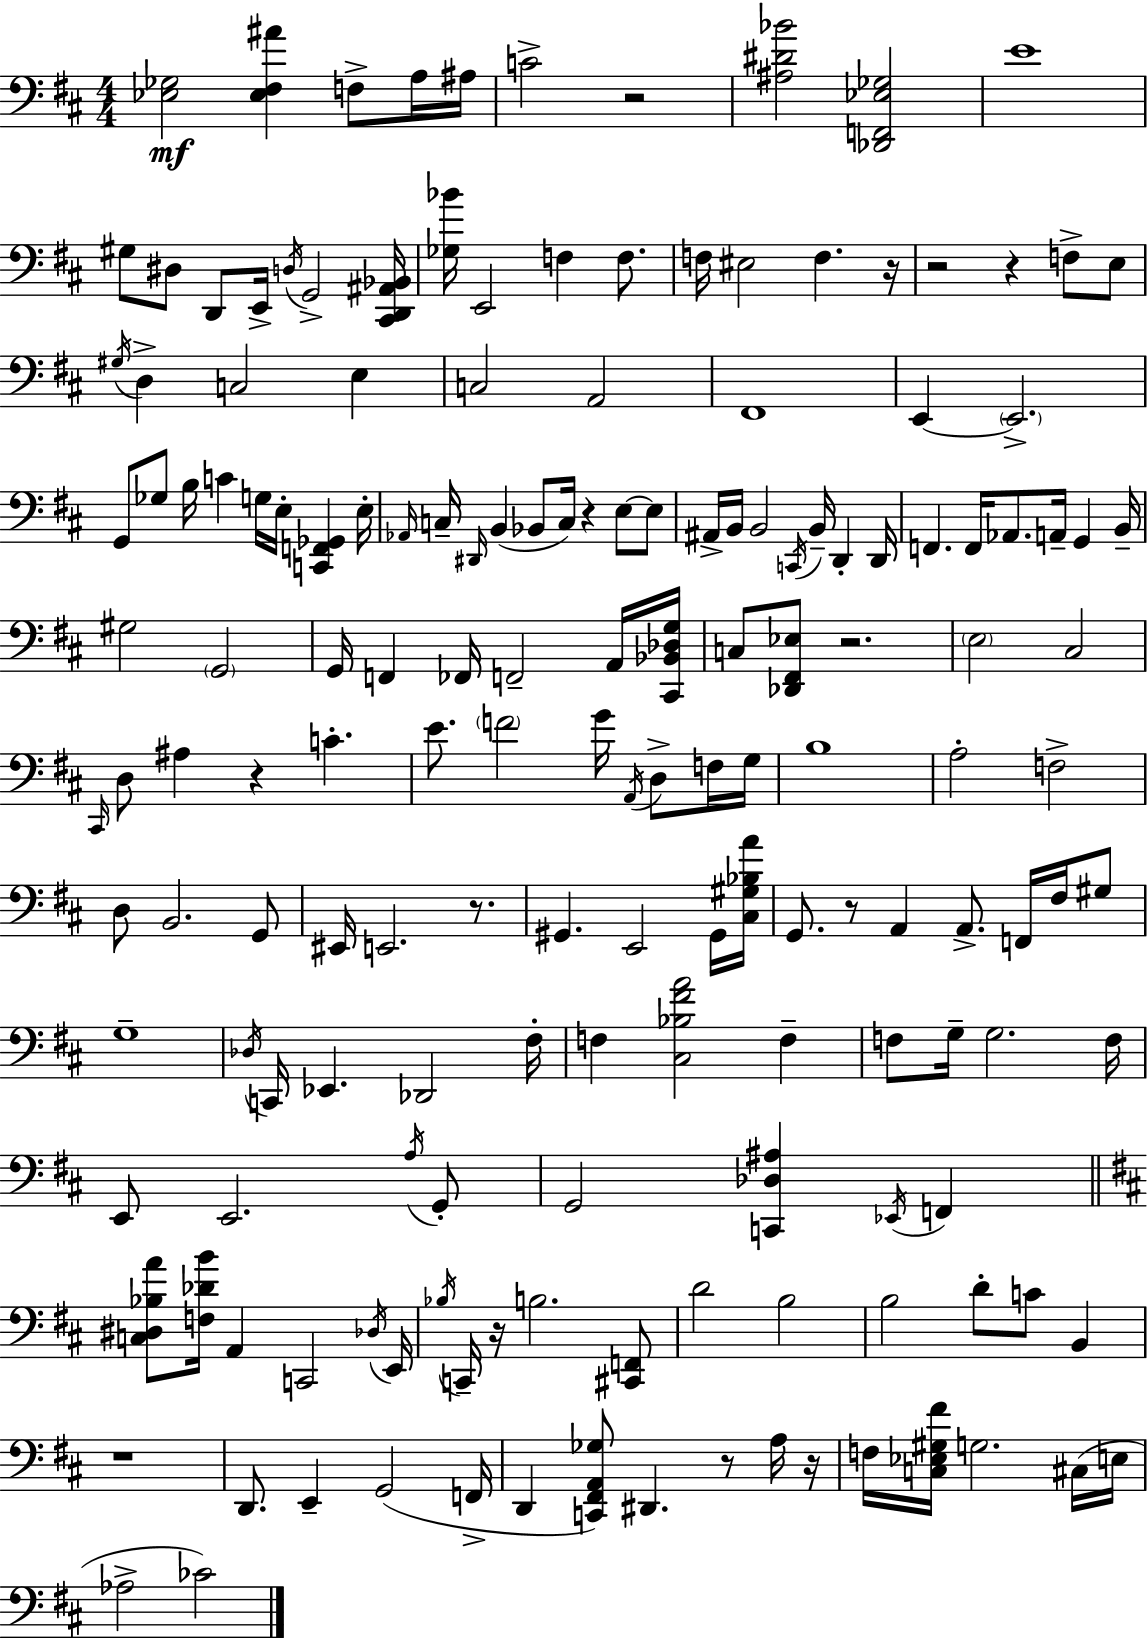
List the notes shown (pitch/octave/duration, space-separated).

[Eb3,Gb3]/h [Eb3,F#3,A#4]/q F3/e A3/s A#3/s C4/h R/h [A#3,D#4,Bb4]/h [Db2,F2,Eb3,Gb3]/h E4/w G#3/e D#3/e D2/e E2/s {D3/s} G2/h [C#2,D2,A#2,Bb2]/s [Gb3,Bb4]/s E2/h F3/q F3/e. F3/s E#3/h F3/q. R/s R/h R/q F3/e E3/e {G#3/s} D3/q C3/h E3/q C3/h A2/h F#2/w E2/q E2/h. G2/e Gb3/e B3/s C4/q G3/s E3/s [C2,F2,Gb2]/q E3/s {Ab2/s} C3/s {D#2/s} B2/q Bb2/e C3/s R/q E3/e E3/e A#2/s B2/s B2/h {C2/s} B2/s D2/q D2/s F2/q. F2/s Ab2/e. A2/s G2/q B2/s G#3/h G2/h G2/s F2/q Fb2/s F2/h A2/s [C#2,Bb2,Db3,G3]/s C3/e [Db2,F#2,Eb3]/e R/h. E3/h C#3/h {C#2/s} D3/e A#3/q R/q C4/q. E4/e. F4/h G4/s {A2/s} D3/e F3/s G3/s B3/w A3/h F3/h D3/e B2/h. G2/e E#2/s E2/h. R/e. G#2/q. E2/h G#2/s [C#3,G#3,Bb3,A4]/s G2/e. R/e A2/q A2/e. F2/s F#3/s G#3/e G3/w {Db3/s} C2/s Eb2/q. Db2/h F#3/s F3/q [C#3,Bb3,F#4,A4]/h F3/q F3/e G3/s G3/h. F3/s E2/e E2/h. {A3/s} G2/e G2/h [C2,Db3,A#3]/q {Eb2/s} F2/q [C3,D#3,Bb3,A4]/e [F3,Db4,B4]/s A2/q C2/h {Db3/s} E2/s {Bb3/s} C2/s R/s B3/h. [C#2,F2]/e D4/h B3/h B3/h D4/e C4/e B2/q R/w D2/e. E2/q G2/h F2/s D2/q [C2,F#2,A2,Gb3]/e D#2/q. R/e A3/s R/s F3/s [C3,Eb3,G#3,F#4]/s G3/h. C#3/s E3/s Ab3/h Cb4/h